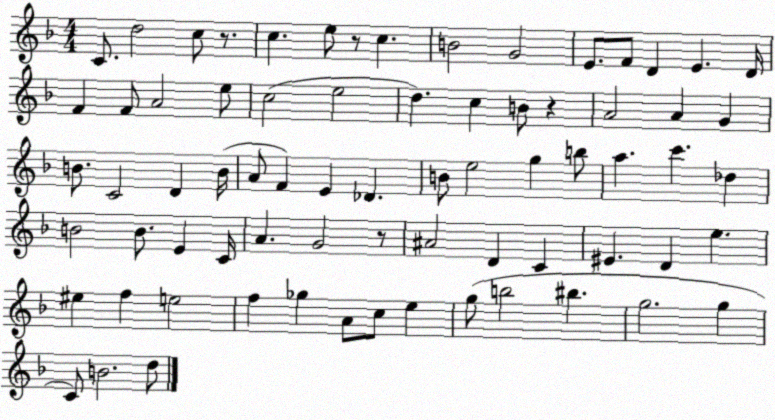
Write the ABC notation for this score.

X:1
T:
M:4/4
L:1/8
K:F
C3/2 d4 c z3/2 | c3 e z c3 | =B4 G4 | E3/2 F D2 E3 D/2 |
F2 F A4 e | (c4 e4 | d3) c2 =B z2 | A4 A2 G2 |
=B3/2 C4 D2 (=B/2 | A F2) E2 _D3 | =B e4 g2 =b | a3 c'3 _d2 |
=B4 =B3/2 E2 C/2 | A3 G4 z | ^A4 D2 C2 | ^E3 D2 =e3 |
^e2 f2 =e4 | f2 _g2 A c e2 | (g =b4 ^b3 | g6 g2 |
C) =B6 d |]